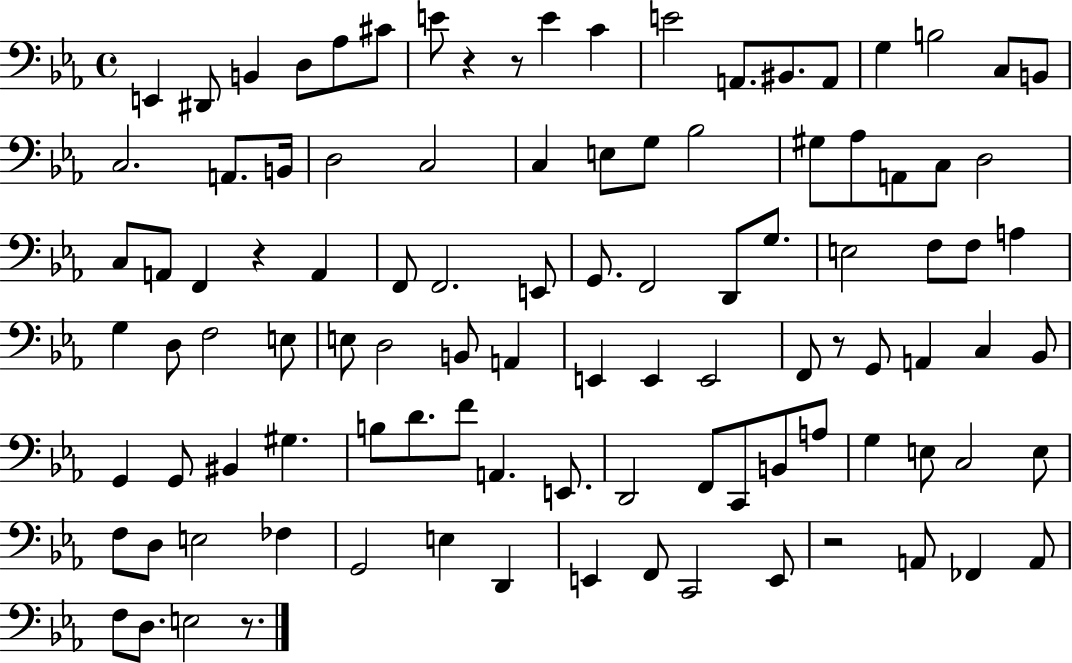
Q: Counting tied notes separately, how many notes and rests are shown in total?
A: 103